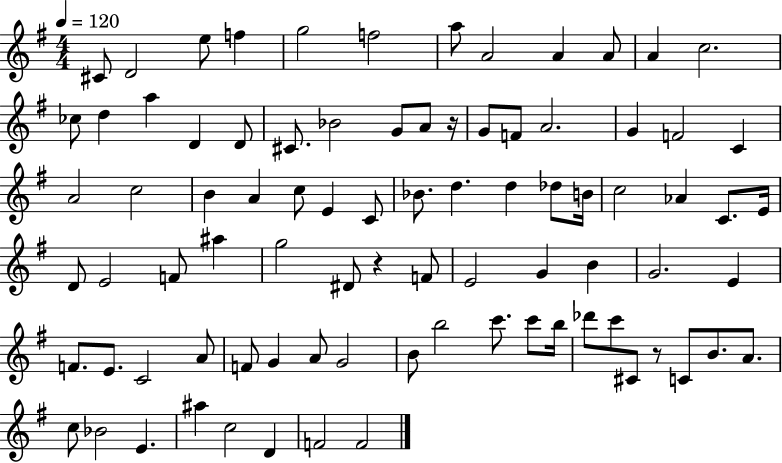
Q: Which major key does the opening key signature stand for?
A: G major